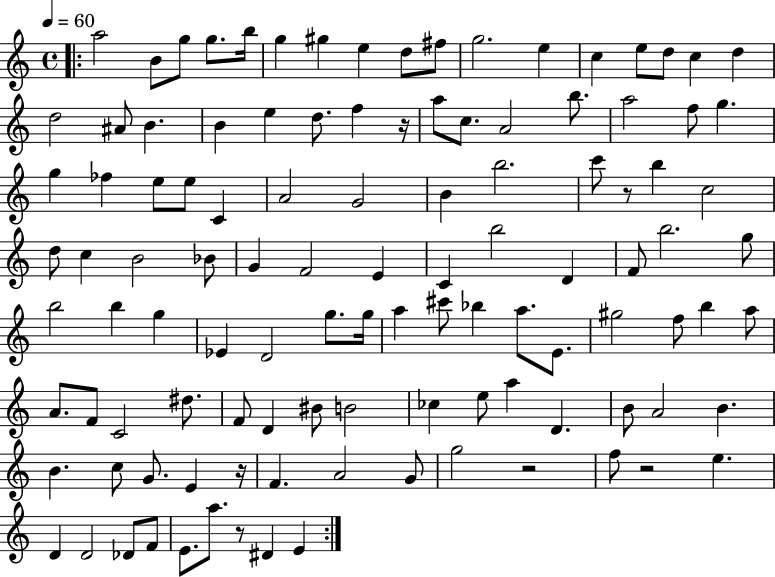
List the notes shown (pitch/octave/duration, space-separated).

A5/h B4/e G5/e G5/e. B5/s G5/q G#5/q E5/q D5/e F#5/e G5/h. E5/q C5/q E5/e D5/e C5/q D5/q D5/h A#4/e B4/q. B4/q E5/q D5/e. F5/q R/s A5/e C5/e. A4/h B5/e. A5/h F5/e G5/q. G5/q Fb5/q E5/e E5/e C4/q A4/h G4/h B4/q B5/h. C6/e R/e B5/q C5/h D5/e C5/q B4/h Bb4/e G4/q F4/h E4/q C4/q B5/h D4/q F4/e B5/h. G5/e B5/h B5/q G5/q Eb4/q D4/h G5/e. G5/s A5/q C#6/e Bb5/q A5/e. E4/e. G#5/h F5/e B5/q A5/e A4/e. F4/e C4/h D#5/e. F4/e D4/q B#4/e B4/h Cb5/q E5/e A5/q D4/q. B4/e A4/h B4/q. B4/q. C5/e G4/e. E4/q R/s F4/q. A4/h G4/e G5/h R/h F5/e R/h E5/q. D4/q D4/h Db4/e F4/e E4/e. A5/e. R/e D#4/q E4/q